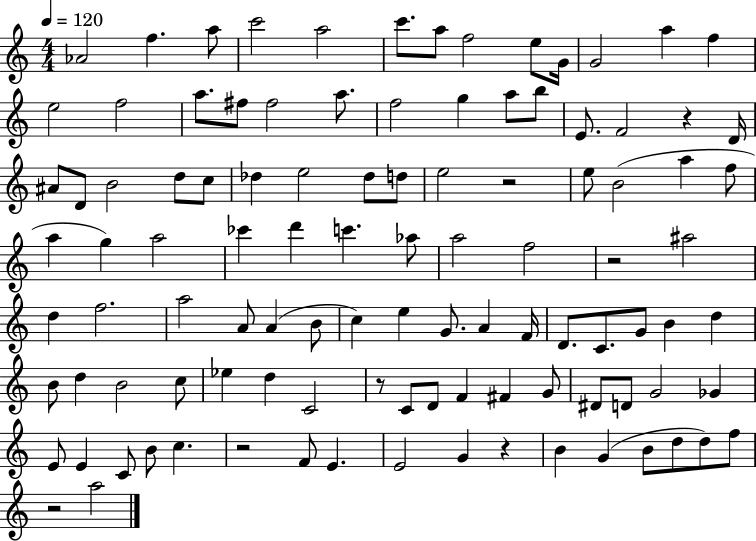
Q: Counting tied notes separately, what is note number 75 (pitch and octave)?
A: D4